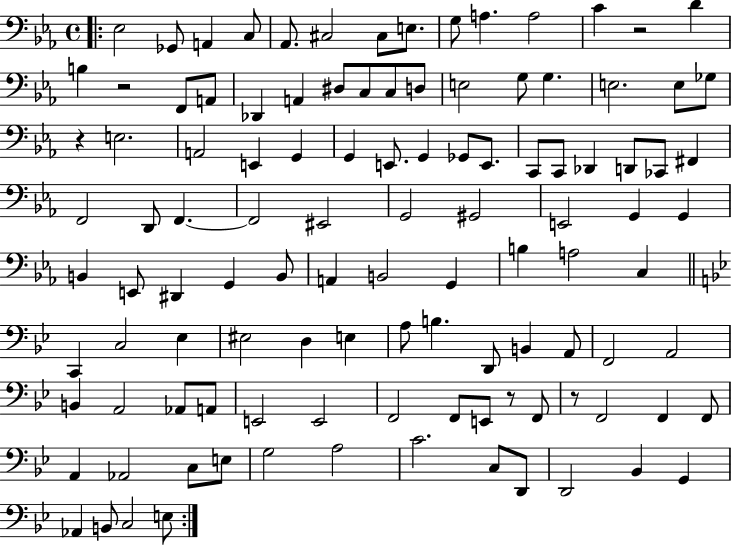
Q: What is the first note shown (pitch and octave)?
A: Eb3